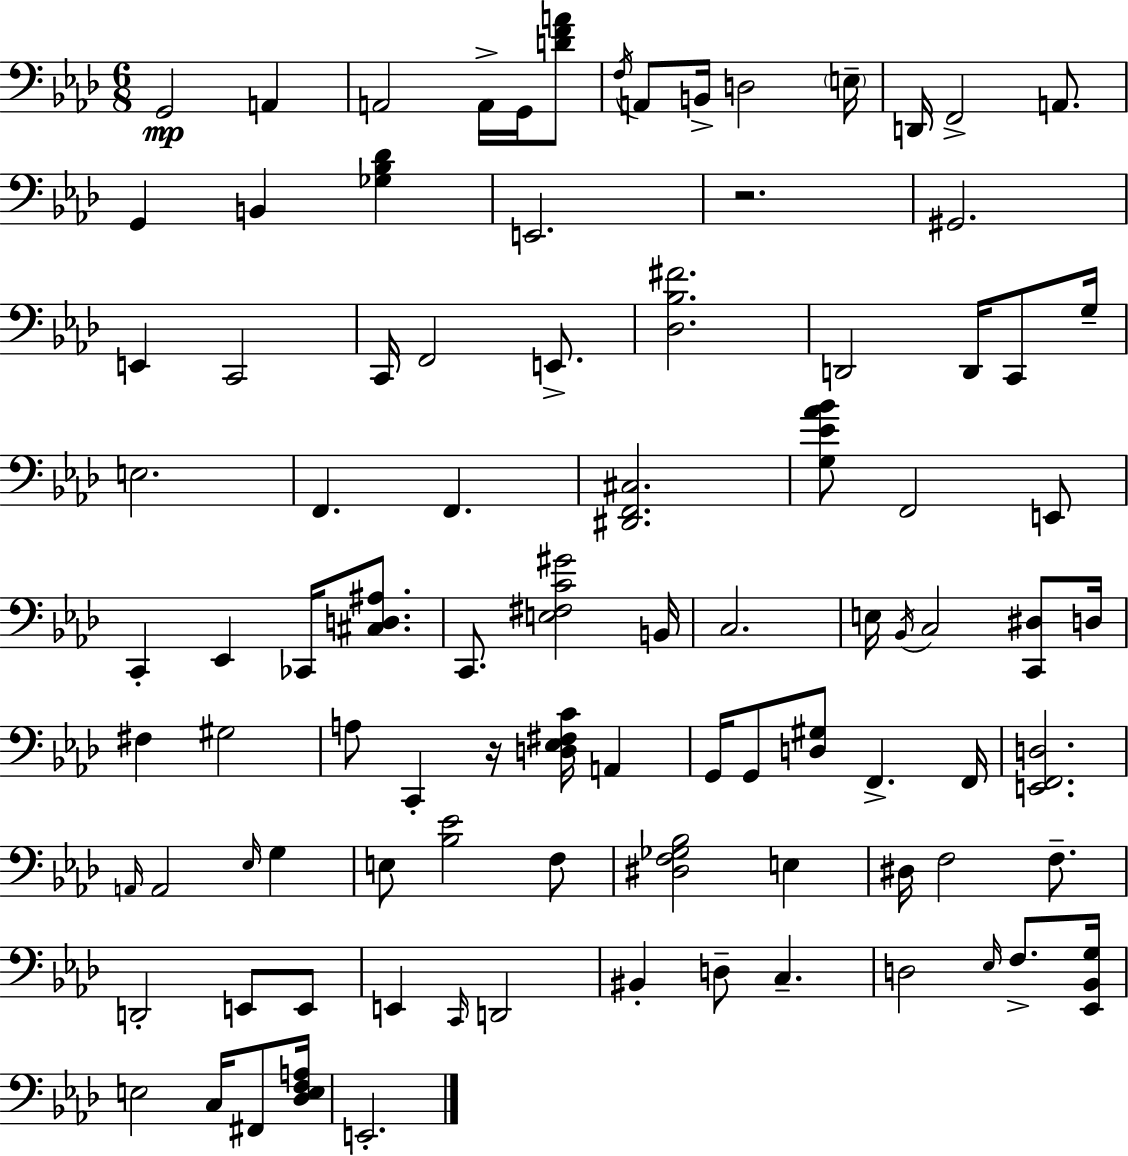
G2/h A2/q A2/h A2/s G2/s [D4,F4,A4]/e {F3/s} A2/e B2/s D3/h E3/s D2/s F2/h A2/e. G2/q B2/q [Gb3,Bb3,Db4]/q E2/h. R/h. G#2/h. E2/q C2/h C2/s F2/h E2/e. [Db3,Bb3,F#4]/h. D2/h D2/s C2/e G3/s E3/h. F2/q. F2/q. [D#2,F2,C#3]/h. [G3,Eb4,Ab4,Bb4]/e F2/h E2/e C2/q Eb2/q Cb2/s [C#3,D3,A#3]/e. C2/e. [E3,F#3,C4,G#4]/h B2/s C3/h. E3/s {Bb2/s} C3/h [C2,D#3]/e D3/s F#3/q G#3/h A3/e C2/q R/s [D3,Eb3,F#3,C4]/s A2/q G2/s G2/e [D3,G#3]/e F2/q. F2/s [E2,F2,D3]/h. {A2/s} A2/h {Eb3/s} G3/q E3/e [Bb3,Eb4]/h F3/e [D#3,F3,Gb3,Bb3]/h E3/q D#3/s F3/h F3/e. D2/h E2/e E2/e E2/q {C2/s} D2/h B#2/q D3/e C3/q. D3/h {Eb3/s} F3/e. [Eb2,Bb2,G3]/s E3/h C3/s F#2/e [Db3,E3,F3,A3]/s E2/h.